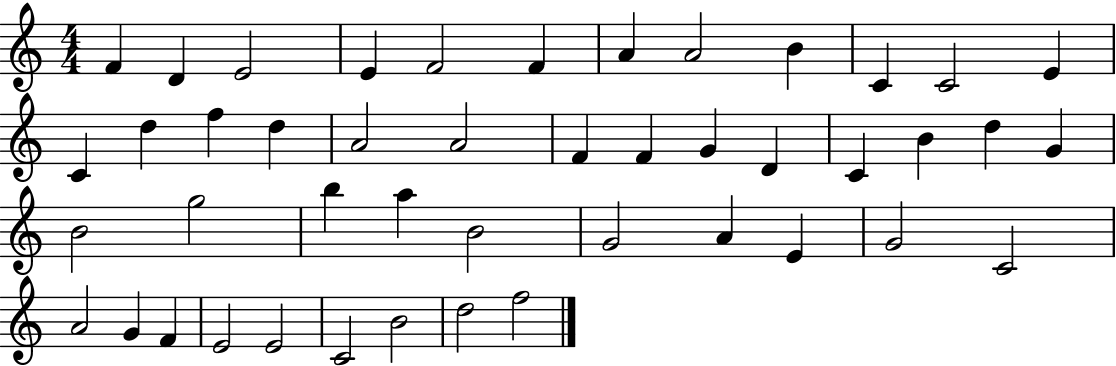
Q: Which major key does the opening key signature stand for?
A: C major